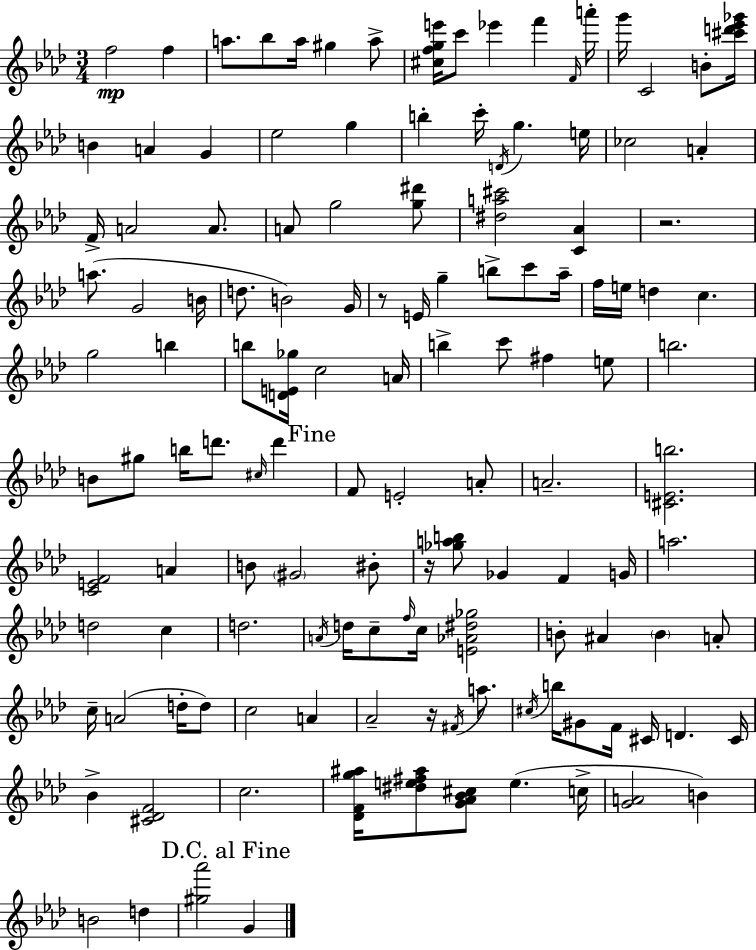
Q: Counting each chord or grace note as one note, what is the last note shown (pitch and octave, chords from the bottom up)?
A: G4